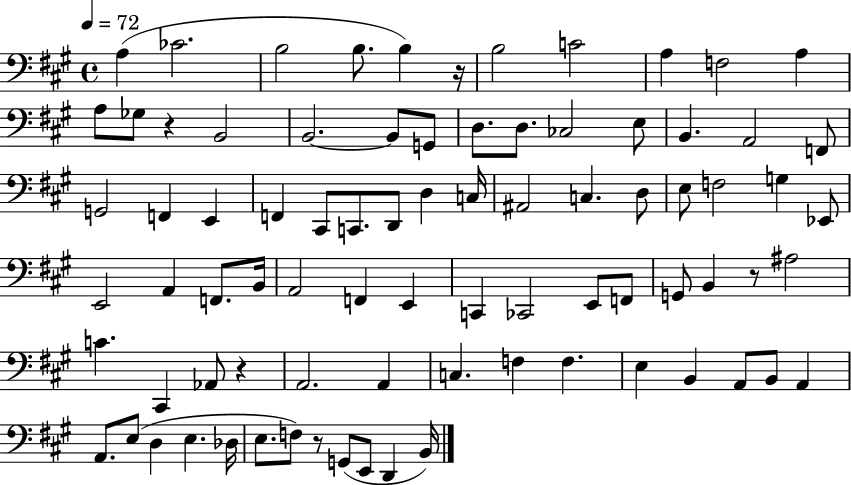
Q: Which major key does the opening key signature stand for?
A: A major